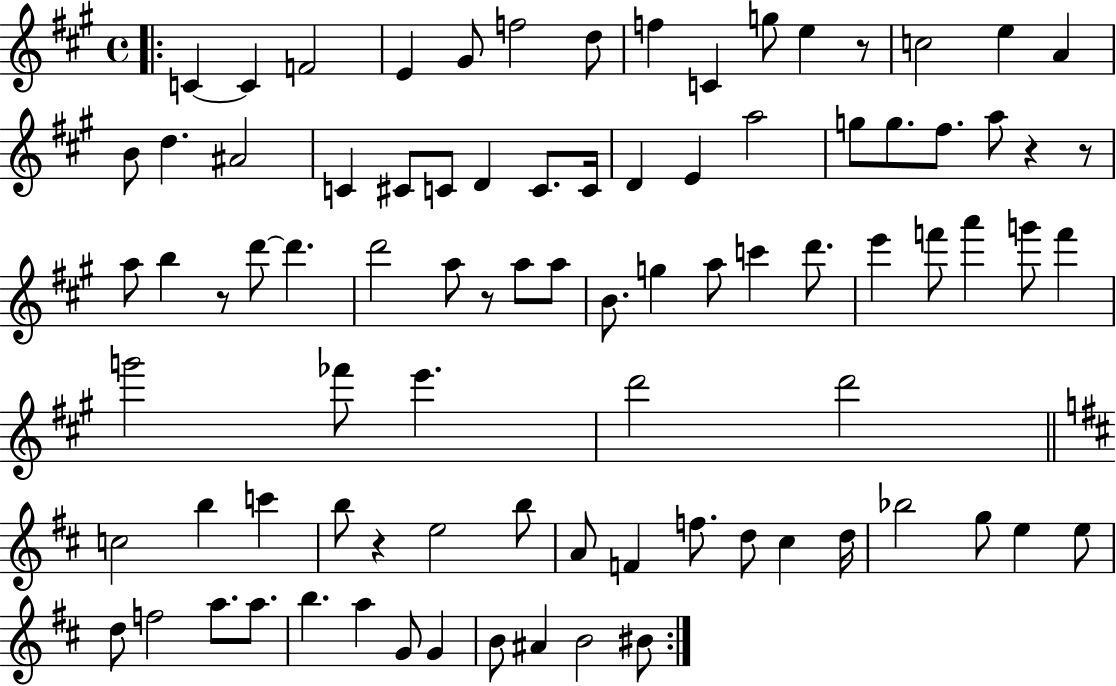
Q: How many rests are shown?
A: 6